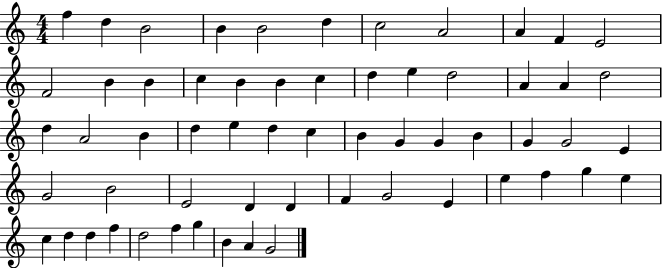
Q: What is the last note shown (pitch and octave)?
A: G4